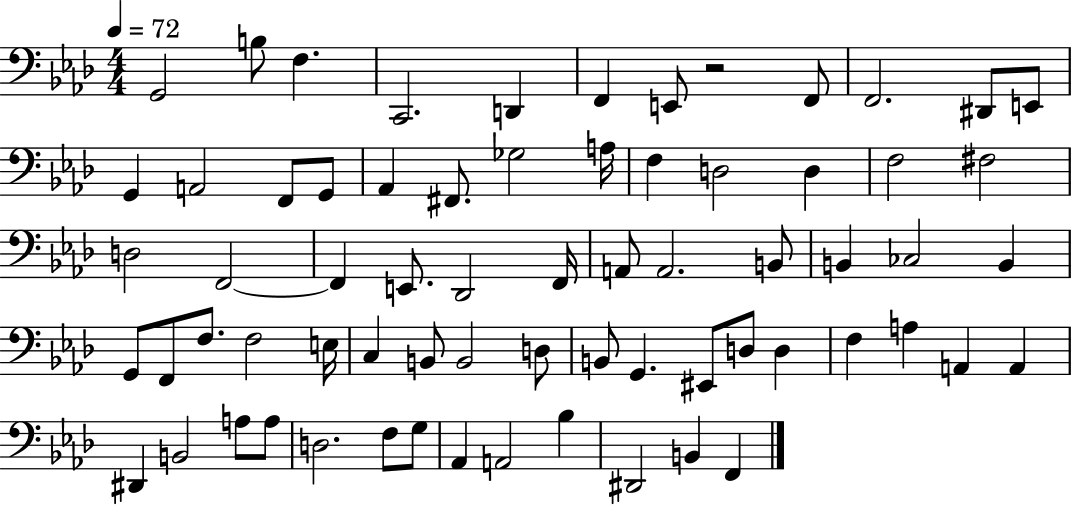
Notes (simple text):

G2/h B3/e F3/q. C2/h. D2/q F2/q E2/e R/h F2/e F2/h. D#2/e E2/e G2/q A2/h F2/e G2/e Ab2/q F#2/e. Gb3/h A3/s F3/q D3/h D3/q F3/h F#3/h D3/h F2/h F2/q E2/e. Db2/h F2/s A2/e A2/h. B2/e B2/q Cb3/h B2/q G2/e F2/e F3/e. F3/h E3/s C3/q B2/e B2/h D3/e B2/e G2/q. E#2/e D3/e D3/q F3/q A3/q A2/q A2/q D#2/q B2/h A3/e A3/e D3/h. F3/e G3/e Ab2/q A2/h Bb3/q D#2/h B2/q F2/q